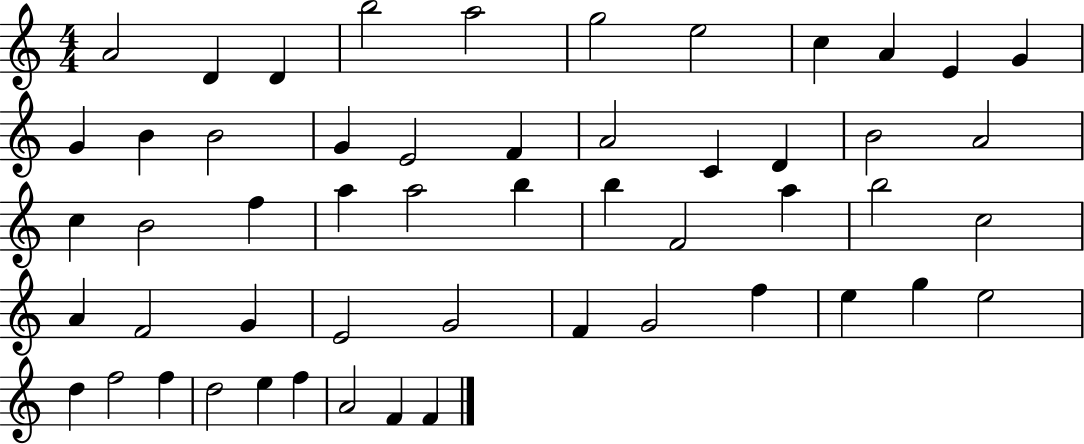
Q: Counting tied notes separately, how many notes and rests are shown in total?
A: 53